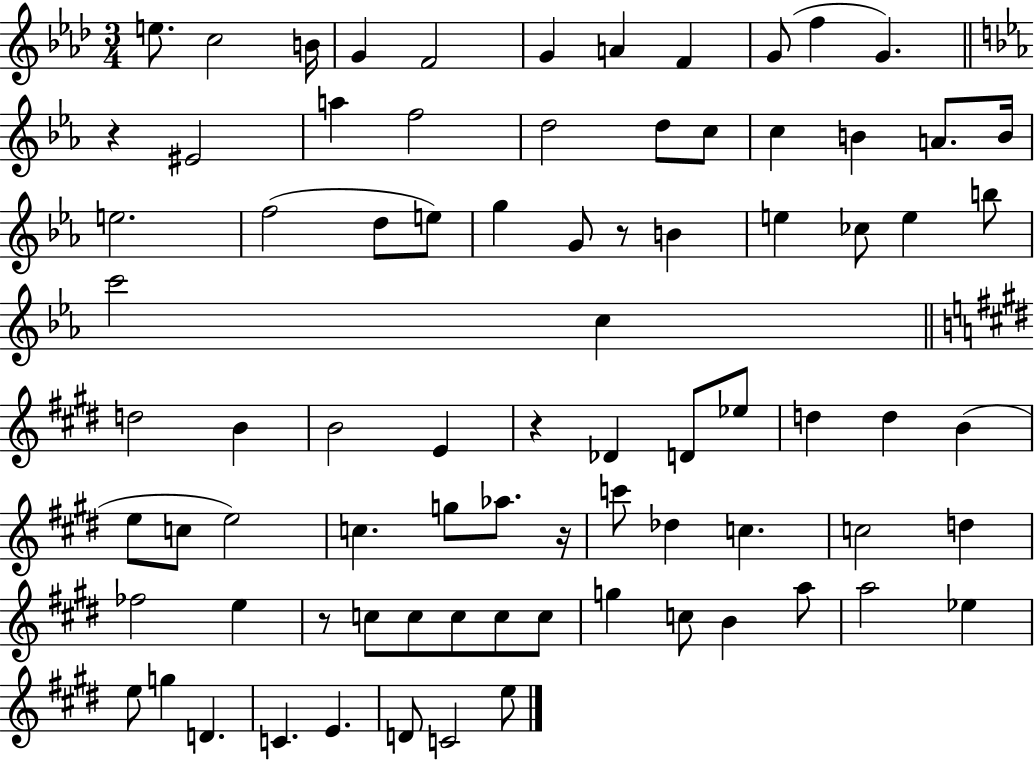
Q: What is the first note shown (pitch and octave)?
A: E5